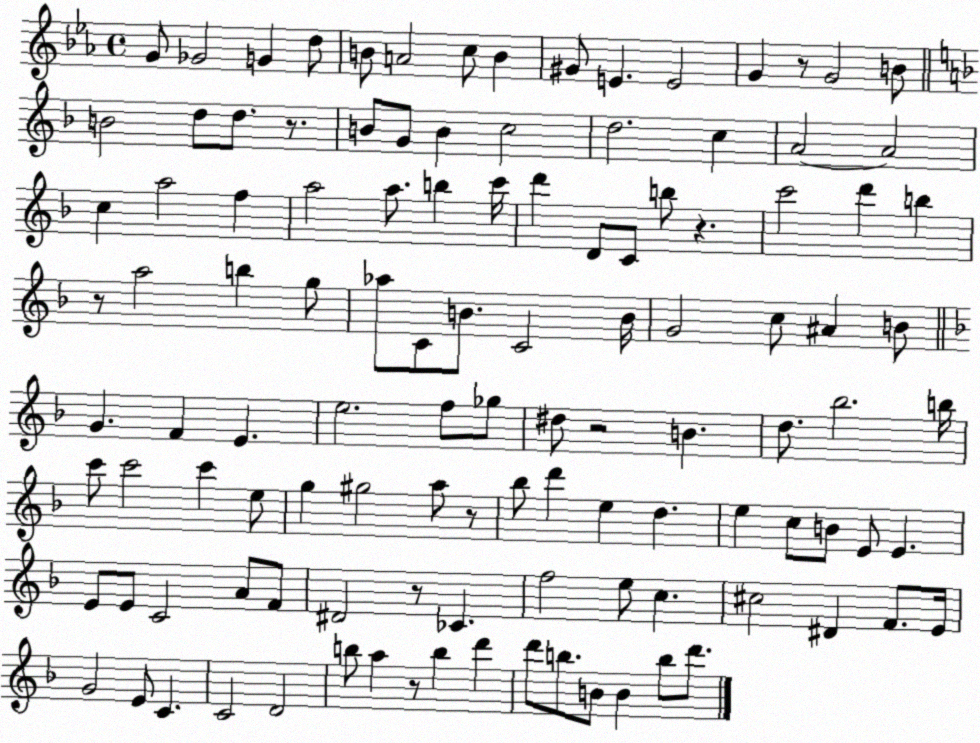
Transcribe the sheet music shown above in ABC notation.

X:1
T:
M:C
L:1/8
K:Eb
G _G4 =G2 d | =B =A4 c =B2 | ^G =E3 =E4 | G2 z G4 =B ||
K:F
=B4 d d3/2 z3/2 | =B G =B2 c4 | d6 c2 | A4- A4 |
c2 a4 f2 | a4 a3/2 =b2 c'/2 | d'2 D C =b z3 | c'4 d'2 =b2 |
z a4 =b2 g | _a C =B3/2 C4 =B/2 | G4 c ^A2 =B ||
K:F
G3 F2 E3 | e6 f _g | ^d z4 =B3 | d3/2 b6 =b/2 |
c' c'4 c'2 e | g2 ^g4 a z | b d'2 e2 d3 | e2 c =B E E3 |
E E C4 A F | ^D4 z _C3 | f4 e c3 | ^c4 ^D2 F3/2 E/2 |
G4 E C3 | C4 D4 | =b a2 z =b2 d'2 | d' =b3/2 =B =B2 =b d'3/2 |]